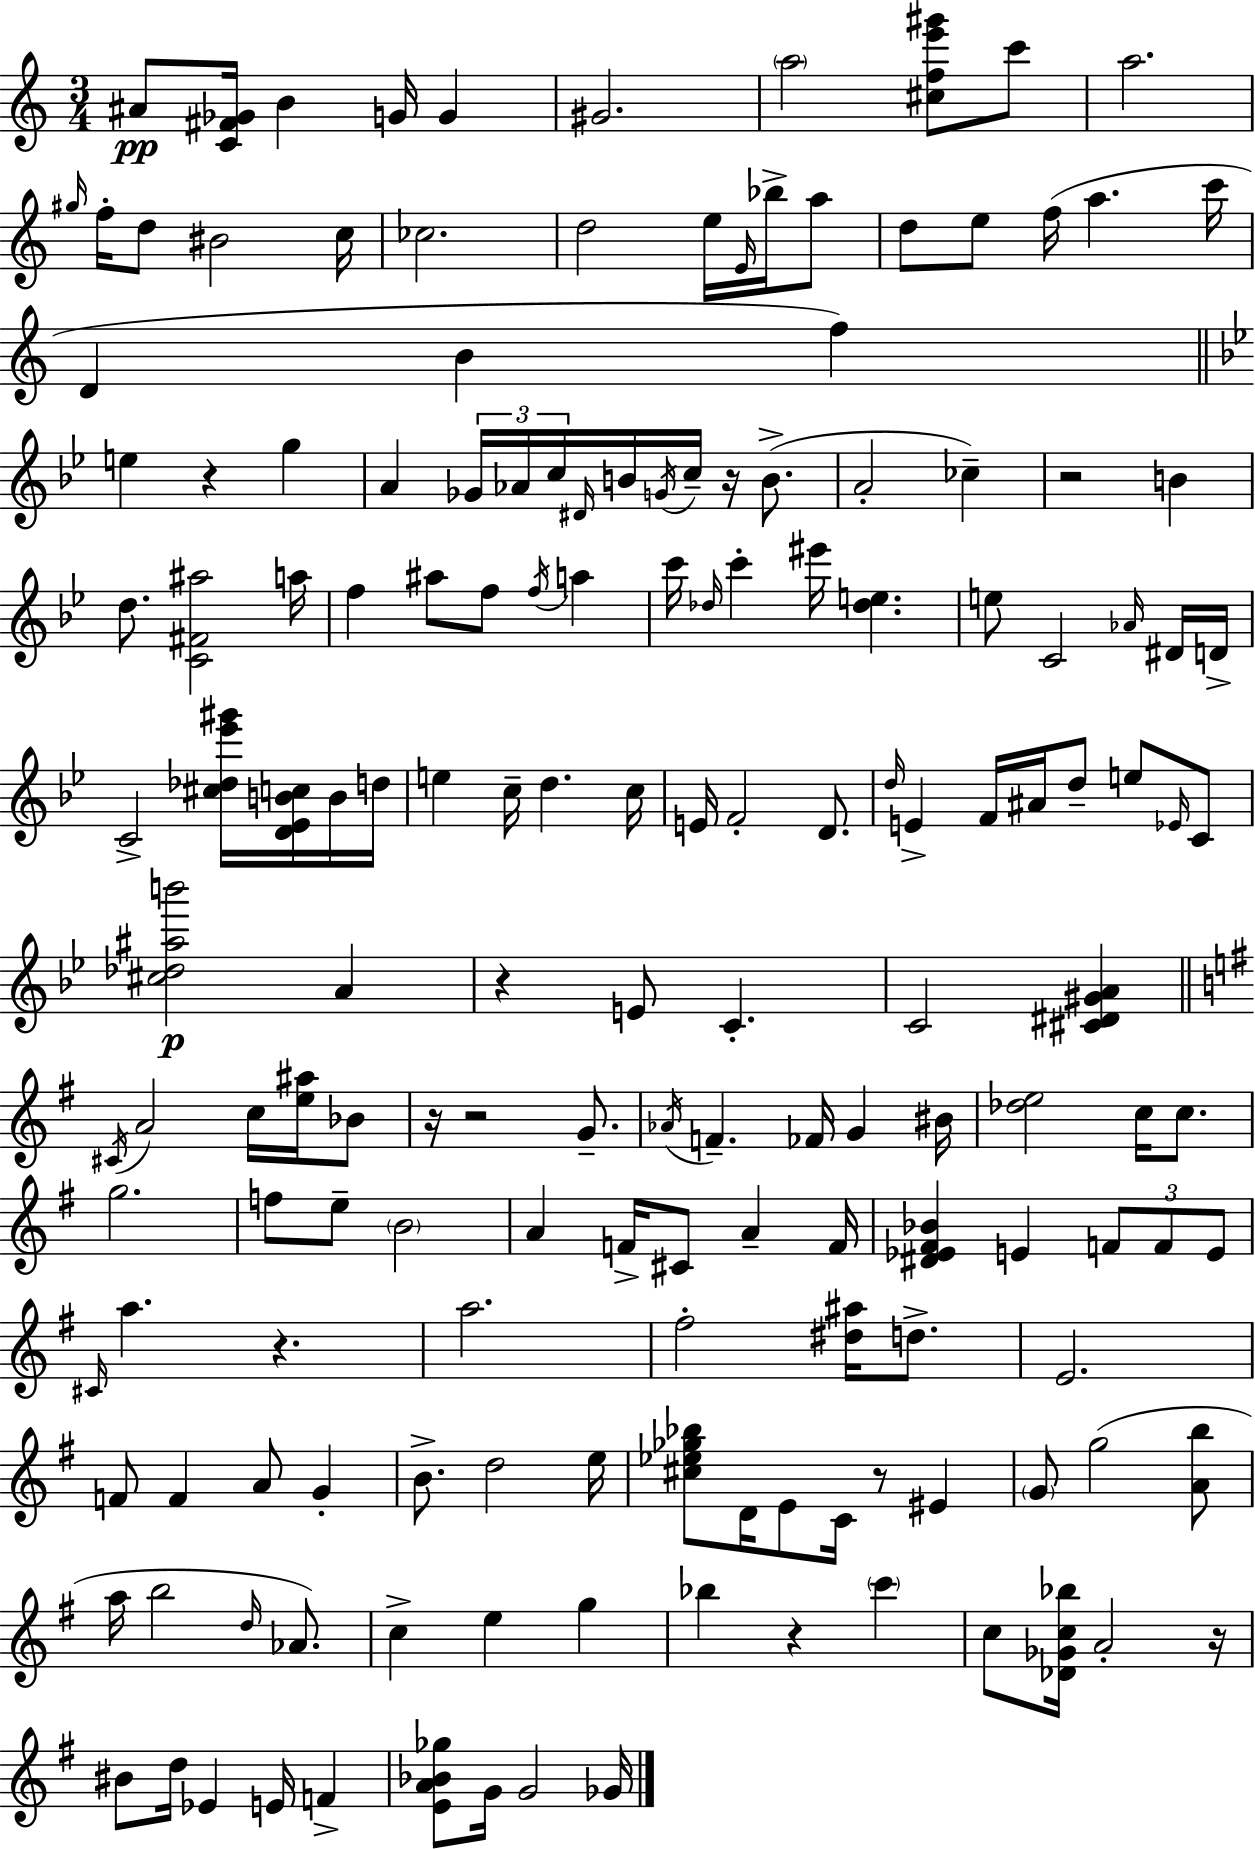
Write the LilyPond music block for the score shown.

{
  \clef treble
  \numericTimeSignature
  \time 3/4
  \key c \major
  ais'8\pp <c' fis' ges'>16 b'4 g'16 g'4 | gis'2. | \parenthesize a''2 <cis'' f'' e''' gis'''>8 c'''8 | a''2. | \break \grace { gis''16 } f''16-. d''8 bis'2 c''16 | ces''2. | d''2 e''16 \grace { e'16 } bes''16-> a''8 | d''8 e''8 f''16( a''4. c'''16 | \break d'4 b'4 f''4) | \bar "||" \break \key bes \major e''4 r4 g''4 | a'4 \tuplet 3/2 { ges'16 aes'16 c''16 } \grace { dis'16 } b'16 \acciaccatura { g'16 } c''16-- r16 b'8.->( | a'2-. ces''4--) | r2 b'4 | \break d''8. <c' fis' ais''>2 a''16 | f''4 ais''8 f''8 \acciaccatura { f''16 } a''4 | c'''16 \grace { des''16 } c'''4-. eis'''16 <des'' e''>4. | e''8 c'2 \grace { aes'16 } dis'16 d'16-> | \break c'2-> <cis'' des'' ees''' gis'''>16 <d' ees' b' c''>16 b'16 d''16 | e''4 c''16-- d''4. c''16 | e'16 f'2-. d'8. | \grace { d''16 } e'4-> f'16 ais'16 d''8-- e''8 \grace { ees'16 } c'8 | \break <cis'' des'' ais'' b'''>2\p a'4 | r4 e'8 c'4.-. | c'2 <cis' dis' gis' a'>4 | \bar "||" \break \key g \major \acciaccatura { cis'16 } a'2 c''16 <e'' ais''>16 bes'8 | r16 r2 g'8.-- | \acciaccatura { aes'16 } f'4.-- fes'16 g'4 bis'16 | <des'' e''>2 c''16 c''8. | \break g''2. | f''8 e''8-- \parenthesize b'2 | a'4 f'16-> cis'8 a'4-- f'16 | <dis' ees' fis' bes'>4 e'4 \tuplet 3/2 { f'8 f'8 e'8 } | \break \grace { cis'16 } a''4. r4. | a''2. | fis''2-. <dis'' ais''>16 d''8.-> | e'2. | \break f'8 f'4 a'8 g'4-. | b'8.-> d''2 e''16 | <cis'' ees'' ges'' bes''>8 d'16 e'8 c'16 r8 eis'4 | \parenthesize g'8 g''2( <a' b''>8 | \break a''16 b''2 \grace { d''16 } aes'8.) | c''4-> e''4 g''4 | bes''4 r4 \parenthesize c'''4 | c''8 <des' ges' c'' bes''>16 a'2-. r16 | \break bis'8 d''16 ees'4 e'16 f'4-> | <e' a' bes' ges''>8 g'16 g'2 ges'16 | \bar "|."
}